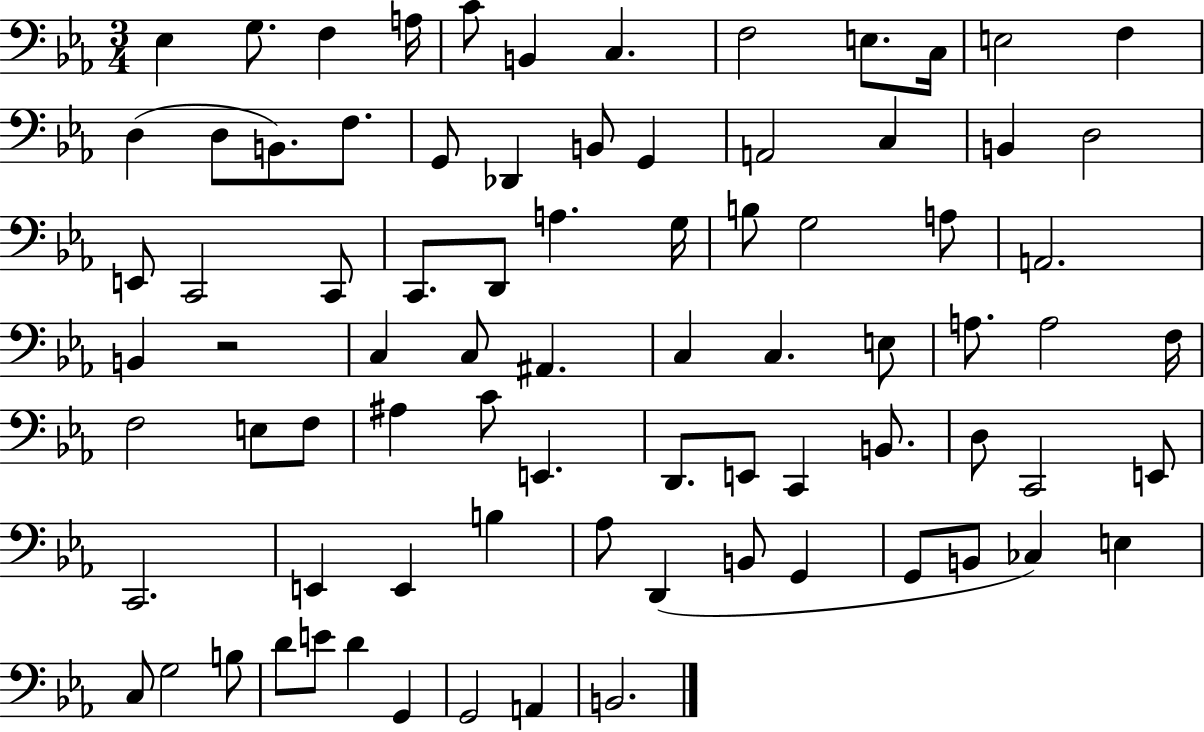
X:1
T:
M:3/4
L:1/8
K:Eb clef=bass
E,2 G,3/2 F,2 =A,/2 | C =B,,2 C,3 | F,4 =E,3/2 C,/2 | =E,4 F,2 |
(D,2 D, =B,,3/2) F,3/2 | G,, _D,,2 =B,, G,,2 | =A,,4 C,2 | =B,,2 D,4 |
=E,, C,,4 C,, | C,,3/2 D,, =A,3 G,/2 | =B, G,4 =A, | =A,,6 |
=B,,2 z4 | C,2 C, ^A,,3 | C,2 C,3 =E, | =A,3/2 =A,4 F,/2 |
F,4 =E, F, | ^A,2 C =E,,3 | D,,3/2 =E,, C,,2 =B,,3/2 | D, C,,4 =E,, |
C,,6 | =E,,2 =E,,2 =B,2 | A, (D,,2 =B,, G,,2 | G,, =B,, _C,2) =E,2 |
C, G,4 =B, | D =E D2 G,,2 | G,,4 =A,,2 | =B,,6 |]